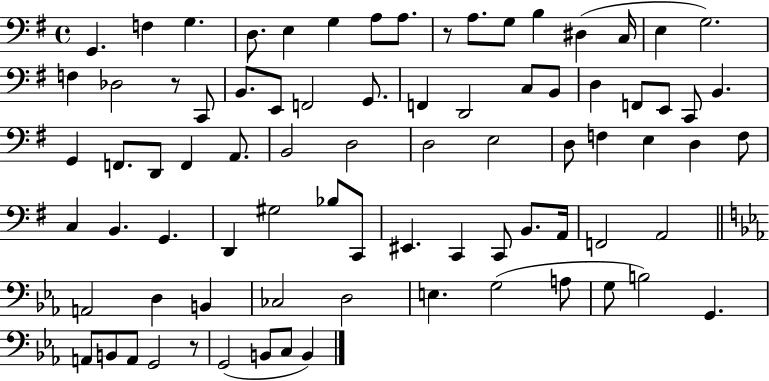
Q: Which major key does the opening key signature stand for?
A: G major